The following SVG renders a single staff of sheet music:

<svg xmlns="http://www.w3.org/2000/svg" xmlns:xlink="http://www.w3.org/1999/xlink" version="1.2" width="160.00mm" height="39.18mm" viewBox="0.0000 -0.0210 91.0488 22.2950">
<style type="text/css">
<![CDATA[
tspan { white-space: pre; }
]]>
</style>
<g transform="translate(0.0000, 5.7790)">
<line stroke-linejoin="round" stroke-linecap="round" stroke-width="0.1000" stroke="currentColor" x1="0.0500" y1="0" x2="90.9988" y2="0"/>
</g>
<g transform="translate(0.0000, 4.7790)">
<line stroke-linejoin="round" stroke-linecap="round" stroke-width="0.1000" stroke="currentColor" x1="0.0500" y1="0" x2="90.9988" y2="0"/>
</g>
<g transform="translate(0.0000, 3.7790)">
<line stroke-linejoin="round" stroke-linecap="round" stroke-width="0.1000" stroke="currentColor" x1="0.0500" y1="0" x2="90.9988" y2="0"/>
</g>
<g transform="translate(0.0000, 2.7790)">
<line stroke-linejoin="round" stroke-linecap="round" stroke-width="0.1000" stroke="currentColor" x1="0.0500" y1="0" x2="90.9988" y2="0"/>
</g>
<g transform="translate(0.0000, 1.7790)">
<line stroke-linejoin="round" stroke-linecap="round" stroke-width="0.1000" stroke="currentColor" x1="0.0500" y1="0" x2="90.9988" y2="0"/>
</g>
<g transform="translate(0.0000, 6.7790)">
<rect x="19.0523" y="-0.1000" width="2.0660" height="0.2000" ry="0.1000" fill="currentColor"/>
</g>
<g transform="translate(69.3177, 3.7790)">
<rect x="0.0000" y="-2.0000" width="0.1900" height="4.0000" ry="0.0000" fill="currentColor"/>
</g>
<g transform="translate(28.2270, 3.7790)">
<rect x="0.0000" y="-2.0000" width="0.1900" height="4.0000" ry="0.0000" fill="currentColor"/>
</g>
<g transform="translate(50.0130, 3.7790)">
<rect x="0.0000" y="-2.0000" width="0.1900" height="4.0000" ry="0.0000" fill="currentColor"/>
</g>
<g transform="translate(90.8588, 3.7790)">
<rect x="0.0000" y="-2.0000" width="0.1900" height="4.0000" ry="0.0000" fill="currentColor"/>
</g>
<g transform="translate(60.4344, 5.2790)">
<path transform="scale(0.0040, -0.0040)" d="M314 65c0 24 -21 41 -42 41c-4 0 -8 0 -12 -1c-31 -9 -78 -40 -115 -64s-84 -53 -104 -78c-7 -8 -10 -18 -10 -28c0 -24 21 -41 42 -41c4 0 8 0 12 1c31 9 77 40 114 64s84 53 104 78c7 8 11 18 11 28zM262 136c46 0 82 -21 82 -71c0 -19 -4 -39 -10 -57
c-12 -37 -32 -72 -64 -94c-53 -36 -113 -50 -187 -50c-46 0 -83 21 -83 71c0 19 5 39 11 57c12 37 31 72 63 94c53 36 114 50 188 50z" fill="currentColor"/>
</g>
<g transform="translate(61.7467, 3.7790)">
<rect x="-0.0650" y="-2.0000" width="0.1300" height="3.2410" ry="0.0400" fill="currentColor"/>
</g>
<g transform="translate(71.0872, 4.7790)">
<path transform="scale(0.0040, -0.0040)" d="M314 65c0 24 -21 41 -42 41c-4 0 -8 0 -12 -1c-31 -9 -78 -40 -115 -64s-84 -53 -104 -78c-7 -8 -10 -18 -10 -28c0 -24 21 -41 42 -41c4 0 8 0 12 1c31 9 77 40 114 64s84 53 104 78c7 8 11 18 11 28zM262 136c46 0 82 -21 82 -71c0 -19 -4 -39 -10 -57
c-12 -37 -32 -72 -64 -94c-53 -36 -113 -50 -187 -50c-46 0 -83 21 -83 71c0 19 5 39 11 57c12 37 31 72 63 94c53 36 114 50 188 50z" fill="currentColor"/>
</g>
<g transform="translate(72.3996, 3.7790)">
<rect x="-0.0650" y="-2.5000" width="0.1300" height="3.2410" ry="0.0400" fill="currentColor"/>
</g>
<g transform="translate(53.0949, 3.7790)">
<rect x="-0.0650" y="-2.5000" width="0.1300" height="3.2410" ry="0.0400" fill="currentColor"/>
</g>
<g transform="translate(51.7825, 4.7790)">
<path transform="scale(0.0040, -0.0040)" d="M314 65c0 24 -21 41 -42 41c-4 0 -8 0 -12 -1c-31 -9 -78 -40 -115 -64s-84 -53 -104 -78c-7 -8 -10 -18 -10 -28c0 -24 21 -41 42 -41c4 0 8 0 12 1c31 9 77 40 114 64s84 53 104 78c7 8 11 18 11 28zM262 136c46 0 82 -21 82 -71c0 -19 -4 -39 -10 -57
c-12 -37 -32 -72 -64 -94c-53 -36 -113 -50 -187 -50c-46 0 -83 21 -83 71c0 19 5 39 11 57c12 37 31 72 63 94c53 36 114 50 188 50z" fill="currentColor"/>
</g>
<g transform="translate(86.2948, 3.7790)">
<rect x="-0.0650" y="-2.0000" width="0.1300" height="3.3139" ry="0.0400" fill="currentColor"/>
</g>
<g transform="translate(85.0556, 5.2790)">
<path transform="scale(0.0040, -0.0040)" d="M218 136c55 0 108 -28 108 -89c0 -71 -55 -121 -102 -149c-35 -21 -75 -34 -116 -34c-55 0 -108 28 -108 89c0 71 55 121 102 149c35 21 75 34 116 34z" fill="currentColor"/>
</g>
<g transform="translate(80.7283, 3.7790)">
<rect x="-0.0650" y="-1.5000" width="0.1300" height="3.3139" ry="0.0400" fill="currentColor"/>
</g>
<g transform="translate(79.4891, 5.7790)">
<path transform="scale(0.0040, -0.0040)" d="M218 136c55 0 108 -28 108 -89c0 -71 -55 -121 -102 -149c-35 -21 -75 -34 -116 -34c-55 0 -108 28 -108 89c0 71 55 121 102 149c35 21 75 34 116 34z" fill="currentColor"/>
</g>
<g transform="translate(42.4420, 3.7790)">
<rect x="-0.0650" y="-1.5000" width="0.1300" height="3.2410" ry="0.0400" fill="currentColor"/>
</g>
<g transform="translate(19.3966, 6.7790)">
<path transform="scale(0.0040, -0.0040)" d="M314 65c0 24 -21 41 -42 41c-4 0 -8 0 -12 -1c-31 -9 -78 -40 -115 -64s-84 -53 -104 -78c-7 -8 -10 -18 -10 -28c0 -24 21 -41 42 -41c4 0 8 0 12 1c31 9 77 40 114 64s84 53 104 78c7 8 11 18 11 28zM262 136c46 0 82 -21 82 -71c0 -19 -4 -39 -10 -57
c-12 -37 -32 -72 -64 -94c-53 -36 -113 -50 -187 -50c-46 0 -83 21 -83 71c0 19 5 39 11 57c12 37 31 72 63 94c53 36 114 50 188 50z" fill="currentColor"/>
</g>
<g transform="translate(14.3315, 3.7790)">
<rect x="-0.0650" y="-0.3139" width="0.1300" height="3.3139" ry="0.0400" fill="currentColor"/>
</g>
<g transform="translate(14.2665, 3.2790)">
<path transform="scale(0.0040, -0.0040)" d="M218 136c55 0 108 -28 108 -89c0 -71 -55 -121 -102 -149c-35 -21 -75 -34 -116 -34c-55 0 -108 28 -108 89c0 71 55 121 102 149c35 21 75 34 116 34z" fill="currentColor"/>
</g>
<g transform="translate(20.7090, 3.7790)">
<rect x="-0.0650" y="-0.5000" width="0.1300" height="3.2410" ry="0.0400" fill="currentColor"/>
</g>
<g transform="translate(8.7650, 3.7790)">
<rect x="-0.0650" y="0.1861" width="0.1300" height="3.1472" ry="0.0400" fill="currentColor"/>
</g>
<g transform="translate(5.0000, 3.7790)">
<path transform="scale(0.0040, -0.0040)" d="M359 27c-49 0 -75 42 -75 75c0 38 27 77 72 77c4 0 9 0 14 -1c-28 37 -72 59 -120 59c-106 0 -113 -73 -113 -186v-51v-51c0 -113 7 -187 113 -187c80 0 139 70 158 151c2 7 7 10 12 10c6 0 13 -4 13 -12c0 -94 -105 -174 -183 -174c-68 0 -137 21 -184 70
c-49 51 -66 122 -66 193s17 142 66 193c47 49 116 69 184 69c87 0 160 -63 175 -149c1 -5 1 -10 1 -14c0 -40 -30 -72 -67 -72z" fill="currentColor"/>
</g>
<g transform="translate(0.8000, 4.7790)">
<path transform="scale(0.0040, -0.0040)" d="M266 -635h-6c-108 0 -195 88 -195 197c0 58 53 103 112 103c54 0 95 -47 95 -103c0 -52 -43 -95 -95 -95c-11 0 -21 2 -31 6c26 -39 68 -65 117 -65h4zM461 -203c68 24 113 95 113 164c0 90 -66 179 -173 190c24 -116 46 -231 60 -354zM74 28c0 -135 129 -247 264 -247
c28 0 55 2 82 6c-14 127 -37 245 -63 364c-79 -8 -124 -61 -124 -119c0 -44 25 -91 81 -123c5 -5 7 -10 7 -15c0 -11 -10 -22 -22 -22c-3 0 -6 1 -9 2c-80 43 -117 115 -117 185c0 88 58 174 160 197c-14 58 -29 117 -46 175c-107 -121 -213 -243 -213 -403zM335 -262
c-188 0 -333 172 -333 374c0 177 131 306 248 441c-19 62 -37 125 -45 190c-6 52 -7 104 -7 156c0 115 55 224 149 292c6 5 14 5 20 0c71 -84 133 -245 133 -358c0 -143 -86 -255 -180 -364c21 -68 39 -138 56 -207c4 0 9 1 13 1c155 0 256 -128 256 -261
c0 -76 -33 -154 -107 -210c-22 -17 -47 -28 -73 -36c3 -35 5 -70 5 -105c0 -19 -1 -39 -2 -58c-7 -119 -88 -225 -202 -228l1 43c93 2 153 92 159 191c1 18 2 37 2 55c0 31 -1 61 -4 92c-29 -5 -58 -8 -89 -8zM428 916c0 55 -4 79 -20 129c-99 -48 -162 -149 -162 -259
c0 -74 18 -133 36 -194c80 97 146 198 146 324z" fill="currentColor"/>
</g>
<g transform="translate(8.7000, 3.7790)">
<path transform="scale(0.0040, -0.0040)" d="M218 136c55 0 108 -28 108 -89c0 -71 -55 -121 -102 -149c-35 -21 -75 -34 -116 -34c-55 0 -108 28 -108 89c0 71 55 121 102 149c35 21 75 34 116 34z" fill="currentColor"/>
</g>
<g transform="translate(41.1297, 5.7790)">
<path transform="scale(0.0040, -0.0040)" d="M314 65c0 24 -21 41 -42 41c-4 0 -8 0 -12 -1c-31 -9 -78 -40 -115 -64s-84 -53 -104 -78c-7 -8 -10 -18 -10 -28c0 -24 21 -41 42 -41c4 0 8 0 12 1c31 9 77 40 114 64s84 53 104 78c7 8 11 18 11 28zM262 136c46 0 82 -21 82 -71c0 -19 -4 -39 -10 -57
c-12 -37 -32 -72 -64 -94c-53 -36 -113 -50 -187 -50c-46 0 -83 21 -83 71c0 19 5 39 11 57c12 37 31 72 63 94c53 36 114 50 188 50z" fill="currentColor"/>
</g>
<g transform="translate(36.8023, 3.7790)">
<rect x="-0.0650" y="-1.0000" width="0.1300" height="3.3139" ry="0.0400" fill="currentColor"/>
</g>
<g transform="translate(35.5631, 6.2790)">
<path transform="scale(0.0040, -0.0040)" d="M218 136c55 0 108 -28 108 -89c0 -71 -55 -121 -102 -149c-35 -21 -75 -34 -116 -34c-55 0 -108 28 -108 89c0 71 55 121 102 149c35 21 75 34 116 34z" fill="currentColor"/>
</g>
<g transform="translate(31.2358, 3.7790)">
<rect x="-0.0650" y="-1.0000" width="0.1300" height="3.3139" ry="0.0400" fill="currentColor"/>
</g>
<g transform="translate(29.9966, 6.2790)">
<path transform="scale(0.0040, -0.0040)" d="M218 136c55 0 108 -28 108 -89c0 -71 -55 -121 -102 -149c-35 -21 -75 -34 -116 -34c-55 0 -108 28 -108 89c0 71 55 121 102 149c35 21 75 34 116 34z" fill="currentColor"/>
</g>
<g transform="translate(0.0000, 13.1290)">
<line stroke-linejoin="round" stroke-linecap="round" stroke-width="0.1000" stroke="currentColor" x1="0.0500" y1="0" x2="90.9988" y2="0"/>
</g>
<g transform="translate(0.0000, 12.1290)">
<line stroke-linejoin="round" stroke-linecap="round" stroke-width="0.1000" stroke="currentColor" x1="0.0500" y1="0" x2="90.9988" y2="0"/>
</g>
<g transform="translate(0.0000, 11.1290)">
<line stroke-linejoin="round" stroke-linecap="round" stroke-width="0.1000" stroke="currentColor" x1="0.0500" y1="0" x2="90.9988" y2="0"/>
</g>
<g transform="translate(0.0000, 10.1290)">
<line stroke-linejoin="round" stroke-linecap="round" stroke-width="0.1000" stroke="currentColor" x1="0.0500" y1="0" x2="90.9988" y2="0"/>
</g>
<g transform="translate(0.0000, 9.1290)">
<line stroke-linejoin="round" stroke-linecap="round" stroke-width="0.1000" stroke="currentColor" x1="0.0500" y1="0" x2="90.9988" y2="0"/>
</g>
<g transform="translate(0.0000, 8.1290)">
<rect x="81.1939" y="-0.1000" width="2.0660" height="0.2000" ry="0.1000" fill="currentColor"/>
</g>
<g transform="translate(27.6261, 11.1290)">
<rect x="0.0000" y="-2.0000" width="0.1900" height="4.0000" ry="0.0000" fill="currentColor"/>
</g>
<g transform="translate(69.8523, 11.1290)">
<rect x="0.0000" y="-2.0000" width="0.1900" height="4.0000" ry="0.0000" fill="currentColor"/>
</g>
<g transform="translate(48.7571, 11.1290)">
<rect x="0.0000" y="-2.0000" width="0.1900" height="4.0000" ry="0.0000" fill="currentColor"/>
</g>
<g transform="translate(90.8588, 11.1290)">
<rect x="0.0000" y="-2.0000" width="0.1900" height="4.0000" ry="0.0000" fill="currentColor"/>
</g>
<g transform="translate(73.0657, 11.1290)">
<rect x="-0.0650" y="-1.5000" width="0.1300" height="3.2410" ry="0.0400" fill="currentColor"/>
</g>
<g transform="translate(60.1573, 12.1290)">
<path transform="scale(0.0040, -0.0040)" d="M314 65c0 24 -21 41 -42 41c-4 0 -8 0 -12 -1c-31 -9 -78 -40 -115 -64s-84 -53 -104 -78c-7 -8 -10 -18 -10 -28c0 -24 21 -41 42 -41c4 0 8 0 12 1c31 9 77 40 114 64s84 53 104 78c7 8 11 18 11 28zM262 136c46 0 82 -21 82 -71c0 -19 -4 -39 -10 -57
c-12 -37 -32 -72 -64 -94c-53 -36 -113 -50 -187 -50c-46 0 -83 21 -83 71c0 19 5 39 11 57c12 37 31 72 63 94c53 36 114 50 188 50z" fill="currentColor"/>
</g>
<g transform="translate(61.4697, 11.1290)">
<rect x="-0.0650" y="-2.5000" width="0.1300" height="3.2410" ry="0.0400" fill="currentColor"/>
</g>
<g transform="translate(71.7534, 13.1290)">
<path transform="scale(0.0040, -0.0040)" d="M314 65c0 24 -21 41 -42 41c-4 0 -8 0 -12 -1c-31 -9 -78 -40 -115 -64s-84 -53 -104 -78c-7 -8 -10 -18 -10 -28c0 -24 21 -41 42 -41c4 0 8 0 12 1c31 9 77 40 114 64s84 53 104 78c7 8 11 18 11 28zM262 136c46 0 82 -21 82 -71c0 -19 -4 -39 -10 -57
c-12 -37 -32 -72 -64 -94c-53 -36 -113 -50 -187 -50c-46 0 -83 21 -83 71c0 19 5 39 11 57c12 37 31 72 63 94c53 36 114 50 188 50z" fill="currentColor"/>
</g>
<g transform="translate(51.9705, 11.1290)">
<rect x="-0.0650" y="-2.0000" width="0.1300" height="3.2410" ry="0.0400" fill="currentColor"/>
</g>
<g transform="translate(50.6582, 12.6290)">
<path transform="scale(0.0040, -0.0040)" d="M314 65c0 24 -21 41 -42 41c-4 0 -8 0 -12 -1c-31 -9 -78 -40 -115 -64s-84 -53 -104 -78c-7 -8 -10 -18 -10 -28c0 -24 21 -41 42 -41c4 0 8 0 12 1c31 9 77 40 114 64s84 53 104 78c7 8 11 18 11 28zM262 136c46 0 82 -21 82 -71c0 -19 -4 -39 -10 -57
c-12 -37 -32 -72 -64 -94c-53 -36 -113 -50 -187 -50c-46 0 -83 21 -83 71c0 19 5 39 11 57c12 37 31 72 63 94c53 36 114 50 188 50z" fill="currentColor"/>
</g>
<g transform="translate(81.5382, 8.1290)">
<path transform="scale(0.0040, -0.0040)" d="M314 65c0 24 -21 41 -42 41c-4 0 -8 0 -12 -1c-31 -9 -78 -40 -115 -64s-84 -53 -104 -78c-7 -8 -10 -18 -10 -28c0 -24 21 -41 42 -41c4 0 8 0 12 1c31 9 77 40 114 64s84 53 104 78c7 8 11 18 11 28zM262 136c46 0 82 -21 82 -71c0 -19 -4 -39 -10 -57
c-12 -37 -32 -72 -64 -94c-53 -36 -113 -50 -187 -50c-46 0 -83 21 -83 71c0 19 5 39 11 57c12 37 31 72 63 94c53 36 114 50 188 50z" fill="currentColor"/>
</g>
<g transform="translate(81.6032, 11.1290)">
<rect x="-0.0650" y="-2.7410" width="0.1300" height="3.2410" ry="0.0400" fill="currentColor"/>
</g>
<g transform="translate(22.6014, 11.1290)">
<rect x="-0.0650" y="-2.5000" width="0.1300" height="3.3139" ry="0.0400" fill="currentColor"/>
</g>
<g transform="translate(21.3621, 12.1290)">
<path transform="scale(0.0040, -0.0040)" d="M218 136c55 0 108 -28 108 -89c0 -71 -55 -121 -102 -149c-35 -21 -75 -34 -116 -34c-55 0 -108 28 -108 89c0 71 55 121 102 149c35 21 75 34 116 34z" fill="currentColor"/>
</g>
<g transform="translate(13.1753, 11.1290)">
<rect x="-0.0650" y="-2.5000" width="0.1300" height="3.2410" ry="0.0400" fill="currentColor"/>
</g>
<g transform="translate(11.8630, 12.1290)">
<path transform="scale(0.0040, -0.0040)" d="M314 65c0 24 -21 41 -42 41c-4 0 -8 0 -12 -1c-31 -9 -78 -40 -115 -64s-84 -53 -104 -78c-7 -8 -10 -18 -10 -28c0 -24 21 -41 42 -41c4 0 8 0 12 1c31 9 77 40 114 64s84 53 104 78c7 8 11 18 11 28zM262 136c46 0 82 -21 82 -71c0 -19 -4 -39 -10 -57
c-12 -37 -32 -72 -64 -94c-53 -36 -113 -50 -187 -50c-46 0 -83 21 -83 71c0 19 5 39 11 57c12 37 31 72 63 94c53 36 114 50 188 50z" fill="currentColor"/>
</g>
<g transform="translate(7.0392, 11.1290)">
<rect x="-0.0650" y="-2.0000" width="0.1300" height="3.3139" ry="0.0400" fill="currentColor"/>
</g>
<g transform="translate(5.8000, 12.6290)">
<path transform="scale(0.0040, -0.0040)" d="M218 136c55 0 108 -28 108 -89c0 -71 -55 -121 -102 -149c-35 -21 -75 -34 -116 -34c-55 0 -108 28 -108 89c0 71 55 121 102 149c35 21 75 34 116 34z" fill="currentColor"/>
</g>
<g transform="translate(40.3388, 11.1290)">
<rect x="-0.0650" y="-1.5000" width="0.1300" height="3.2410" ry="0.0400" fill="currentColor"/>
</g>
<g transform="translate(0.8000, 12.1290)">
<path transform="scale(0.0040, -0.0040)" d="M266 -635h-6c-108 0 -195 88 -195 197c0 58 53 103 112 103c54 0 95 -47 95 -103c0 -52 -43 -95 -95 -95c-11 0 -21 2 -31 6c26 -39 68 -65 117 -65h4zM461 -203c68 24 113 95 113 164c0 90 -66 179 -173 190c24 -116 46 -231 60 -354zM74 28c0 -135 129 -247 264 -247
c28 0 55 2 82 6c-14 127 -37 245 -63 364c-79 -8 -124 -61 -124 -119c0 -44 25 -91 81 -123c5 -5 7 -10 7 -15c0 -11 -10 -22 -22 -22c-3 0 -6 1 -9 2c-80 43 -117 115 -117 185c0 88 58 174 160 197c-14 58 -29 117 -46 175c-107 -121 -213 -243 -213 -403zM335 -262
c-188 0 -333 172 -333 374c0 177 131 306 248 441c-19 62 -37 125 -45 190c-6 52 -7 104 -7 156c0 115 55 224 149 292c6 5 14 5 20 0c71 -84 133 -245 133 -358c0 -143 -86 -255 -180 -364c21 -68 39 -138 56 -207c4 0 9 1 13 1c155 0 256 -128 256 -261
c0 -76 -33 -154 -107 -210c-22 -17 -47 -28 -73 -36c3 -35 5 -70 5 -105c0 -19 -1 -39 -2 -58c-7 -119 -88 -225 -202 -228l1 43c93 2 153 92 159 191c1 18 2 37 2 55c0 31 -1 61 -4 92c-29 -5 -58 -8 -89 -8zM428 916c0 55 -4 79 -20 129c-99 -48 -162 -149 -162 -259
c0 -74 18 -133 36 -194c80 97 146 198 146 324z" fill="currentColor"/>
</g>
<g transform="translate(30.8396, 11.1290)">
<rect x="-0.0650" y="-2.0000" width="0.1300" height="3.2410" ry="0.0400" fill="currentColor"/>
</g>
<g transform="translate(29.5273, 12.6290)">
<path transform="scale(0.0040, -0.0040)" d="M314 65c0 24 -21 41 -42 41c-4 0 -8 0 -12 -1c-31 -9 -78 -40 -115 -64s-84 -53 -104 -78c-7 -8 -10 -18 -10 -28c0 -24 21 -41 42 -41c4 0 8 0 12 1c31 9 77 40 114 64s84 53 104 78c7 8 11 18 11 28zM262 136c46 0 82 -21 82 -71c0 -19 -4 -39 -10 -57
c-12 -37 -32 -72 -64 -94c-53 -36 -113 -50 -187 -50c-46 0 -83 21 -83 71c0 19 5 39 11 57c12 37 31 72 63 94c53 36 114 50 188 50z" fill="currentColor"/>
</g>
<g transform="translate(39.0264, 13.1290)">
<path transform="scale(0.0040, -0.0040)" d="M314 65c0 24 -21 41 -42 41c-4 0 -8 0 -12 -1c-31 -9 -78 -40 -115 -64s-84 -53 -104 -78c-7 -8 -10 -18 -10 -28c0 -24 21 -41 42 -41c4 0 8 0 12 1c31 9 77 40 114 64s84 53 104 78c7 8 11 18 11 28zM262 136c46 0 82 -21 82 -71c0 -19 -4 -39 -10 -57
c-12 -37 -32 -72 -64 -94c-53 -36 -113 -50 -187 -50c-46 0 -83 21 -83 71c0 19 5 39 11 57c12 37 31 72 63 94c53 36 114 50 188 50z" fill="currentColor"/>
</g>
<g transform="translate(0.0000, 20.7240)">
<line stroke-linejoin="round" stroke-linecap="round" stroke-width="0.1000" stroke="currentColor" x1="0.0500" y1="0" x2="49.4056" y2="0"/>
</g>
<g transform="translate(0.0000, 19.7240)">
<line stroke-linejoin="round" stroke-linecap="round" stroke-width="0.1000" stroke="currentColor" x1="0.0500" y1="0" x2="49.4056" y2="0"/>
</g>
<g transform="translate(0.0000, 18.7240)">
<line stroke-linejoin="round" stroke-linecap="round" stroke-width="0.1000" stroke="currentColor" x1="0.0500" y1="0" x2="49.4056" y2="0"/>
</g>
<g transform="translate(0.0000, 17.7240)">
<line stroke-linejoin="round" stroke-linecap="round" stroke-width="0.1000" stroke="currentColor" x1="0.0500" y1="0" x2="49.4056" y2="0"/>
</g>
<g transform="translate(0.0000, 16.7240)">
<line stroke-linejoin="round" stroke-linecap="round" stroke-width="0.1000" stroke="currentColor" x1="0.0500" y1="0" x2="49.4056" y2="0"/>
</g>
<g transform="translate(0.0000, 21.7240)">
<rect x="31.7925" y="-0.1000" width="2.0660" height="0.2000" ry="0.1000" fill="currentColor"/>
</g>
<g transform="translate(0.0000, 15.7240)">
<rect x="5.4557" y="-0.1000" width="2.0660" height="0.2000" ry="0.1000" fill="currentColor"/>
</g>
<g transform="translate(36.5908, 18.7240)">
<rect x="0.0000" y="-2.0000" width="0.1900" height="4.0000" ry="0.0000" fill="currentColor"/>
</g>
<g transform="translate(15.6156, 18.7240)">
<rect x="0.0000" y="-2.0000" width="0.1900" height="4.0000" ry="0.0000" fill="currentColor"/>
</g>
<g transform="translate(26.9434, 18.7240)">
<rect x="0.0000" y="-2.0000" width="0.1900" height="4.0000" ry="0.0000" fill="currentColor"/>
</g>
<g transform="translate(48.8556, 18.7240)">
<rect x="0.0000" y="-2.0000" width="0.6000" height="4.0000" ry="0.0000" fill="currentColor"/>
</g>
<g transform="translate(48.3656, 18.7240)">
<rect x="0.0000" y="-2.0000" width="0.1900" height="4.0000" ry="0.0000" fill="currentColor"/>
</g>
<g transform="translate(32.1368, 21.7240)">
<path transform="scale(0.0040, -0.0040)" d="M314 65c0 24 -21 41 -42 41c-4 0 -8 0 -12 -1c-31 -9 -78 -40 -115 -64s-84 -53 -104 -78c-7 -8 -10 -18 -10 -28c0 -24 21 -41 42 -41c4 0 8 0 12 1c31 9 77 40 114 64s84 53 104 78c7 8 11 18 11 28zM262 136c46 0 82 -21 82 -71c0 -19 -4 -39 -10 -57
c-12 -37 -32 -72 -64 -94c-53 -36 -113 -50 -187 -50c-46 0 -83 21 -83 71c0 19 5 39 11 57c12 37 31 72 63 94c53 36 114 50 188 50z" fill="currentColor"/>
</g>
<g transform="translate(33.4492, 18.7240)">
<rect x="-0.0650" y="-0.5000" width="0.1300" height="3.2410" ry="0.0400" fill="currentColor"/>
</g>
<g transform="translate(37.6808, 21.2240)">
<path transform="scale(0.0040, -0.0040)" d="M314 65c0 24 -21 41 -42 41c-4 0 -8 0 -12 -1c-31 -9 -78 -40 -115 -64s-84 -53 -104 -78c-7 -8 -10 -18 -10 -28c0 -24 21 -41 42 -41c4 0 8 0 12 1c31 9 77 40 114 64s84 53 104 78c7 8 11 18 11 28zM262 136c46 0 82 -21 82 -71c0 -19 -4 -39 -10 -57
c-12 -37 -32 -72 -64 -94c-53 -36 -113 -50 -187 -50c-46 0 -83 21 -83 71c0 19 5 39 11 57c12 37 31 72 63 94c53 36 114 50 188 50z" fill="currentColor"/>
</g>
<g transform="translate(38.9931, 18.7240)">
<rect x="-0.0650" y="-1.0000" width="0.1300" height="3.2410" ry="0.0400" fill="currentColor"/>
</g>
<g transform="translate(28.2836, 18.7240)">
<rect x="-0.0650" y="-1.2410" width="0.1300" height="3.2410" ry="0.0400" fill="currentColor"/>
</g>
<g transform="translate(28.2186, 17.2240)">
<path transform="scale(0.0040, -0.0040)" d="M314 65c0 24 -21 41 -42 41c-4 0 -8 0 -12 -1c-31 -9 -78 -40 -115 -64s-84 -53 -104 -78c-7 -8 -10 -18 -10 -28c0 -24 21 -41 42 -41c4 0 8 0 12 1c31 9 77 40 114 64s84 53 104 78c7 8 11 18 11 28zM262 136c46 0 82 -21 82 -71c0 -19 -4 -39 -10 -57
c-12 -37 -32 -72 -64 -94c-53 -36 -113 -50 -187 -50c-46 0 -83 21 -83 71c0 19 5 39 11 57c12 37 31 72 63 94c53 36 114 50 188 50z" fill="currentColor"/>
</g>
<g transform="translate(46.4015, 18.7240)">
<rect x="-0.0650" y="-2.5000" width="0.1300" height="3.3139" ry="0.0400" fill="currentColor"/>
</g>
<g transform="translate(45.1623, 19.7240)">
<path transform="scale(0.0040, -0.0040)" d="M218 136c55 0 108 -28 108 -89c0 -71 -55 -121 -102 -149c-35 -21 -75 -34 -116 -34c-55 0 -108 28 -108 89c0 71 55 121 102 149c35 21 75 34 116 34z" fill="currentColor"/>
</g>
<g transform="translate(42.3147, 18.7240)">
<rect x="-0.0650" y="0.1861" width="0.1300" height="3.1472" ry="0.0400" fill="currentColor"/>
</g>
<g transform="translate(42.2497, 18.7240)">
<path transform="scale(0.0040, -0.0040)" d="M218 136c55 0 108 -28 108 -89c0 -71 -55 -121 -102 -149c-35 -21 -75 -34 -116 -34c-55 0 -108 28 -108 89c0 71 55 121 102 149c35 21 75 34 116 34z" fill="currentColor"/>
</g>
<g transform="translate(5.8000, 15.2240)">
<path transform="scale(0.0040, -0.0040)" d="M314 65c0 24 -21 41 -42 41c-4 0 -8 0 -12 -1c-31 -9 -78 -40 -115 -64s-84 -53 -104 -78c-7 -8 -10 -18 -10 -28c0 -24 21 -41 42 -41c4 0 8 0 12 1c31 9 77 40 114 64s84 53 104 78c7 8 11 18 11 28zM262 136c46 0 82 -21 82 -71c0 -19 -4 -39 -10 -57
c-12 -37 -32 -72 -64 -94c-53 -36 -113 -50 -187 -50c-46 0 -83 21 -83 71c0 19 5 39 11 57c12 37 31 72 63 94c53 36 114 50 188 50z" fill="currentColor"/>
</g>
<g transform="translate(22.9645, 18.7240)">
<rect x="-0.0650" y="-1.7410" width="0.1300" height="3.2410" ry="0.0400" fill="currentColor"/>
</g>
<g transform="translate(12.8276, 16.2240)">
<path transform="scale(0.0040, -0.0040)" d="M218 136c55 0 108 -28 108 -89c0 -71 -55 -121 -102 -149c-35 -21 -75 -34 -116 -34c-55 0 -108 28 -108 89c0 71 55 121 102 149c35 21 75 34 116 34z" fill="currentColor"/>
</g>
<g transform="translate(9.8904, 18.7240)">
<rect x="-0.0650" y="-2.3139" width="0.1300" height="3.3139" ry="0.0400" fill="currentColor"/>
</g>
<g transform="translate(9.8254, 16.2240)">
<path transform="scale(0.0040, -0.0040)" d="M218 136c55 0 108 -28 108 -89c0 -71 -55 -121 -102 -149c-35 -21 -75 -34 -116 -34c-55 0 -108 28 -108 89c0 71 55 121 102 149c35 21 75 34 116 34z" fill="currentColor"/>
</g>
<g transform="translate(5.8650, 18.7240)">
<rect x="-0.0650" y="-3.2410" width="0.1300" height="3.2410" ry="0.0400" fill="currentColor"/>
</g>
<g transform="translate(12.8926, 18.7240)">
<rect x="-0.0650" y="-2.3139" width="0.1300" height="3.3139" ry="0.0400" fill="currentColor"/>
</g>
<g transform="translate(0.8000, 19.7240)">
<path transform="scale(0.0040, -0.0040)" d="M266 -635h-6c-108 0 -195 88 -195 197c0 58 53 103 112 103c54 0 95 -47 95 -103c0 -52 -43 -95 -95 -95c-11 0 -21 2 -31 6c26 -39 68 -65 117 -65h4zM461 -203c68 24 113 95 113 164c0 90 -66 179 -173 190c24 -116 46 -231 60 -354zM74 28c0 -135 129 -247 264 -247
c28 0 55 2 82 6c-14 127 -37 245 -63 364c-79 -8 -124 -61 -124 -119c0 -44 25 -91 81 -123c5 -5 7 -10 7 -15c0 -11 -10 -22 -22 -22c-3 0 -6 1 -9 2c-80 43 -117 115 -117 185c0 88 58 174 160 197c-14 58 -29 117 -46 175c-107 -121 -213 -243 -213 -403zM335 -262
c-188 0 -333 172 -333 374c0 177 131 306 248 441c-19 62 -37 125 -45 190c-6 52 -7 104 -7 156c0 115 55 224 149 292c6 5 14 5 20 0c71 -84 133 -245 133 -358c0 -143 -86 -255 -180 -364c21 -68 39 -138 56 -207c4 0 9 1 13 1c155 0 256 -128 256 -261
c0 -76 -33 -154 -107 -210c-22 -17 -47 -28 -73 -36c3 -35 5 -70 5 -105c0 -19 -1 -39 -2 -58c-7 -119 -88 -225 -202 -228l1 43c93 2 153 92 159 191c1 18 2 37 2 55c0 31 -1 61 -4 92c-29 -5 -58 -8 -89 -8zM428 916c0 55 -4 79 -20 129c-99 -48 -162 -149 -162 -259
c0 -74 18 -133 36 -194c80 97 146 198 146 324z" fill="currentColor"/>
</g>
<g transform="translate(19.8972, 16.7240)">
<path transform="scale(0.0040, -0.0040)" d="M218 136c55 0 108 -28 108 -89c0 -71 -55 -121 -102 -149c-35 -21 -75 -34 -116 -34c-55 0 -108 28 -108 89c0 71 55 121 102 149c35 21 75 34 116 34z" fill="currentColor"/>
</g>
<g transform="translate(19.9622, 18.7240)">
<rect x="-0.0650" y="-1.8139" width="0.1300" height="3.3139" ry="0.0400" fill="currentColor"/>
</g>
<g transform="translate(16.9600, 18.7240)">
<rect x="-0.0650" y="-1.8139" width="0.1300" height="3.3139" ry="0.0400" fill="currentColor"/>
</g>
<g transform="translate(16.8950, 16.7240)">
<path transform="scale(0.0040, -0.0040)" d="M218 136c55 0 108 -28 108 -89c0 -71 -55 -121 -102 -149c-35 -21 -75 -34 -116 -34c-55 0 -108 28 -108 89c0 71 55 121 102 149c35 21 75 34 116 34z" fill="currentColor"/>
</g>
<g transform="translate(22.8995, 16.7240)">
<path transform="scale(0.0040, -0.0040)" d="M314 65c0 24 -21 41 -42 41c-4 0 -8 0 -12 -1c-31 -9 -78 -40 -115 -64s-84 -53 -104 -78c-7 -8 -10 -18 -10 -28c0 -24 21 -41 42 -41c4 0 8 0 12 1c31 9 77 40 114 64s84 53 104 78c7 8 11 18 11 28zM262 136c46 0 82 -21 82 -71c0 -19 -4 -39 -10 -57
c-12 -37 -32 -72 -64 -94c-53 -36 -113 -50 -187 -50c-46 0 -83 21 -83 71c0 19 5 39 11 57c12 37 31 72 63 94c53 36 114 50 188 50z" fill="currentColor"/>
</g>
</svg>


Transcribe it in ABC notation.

X:1
T:
M:C
L:1/8
K:C
B2 c2 C4 | D2 D2 E4 | G4 F4 | G4 E2 F2 |
F2 G4 G2 | F4 E4 | F4 G4 | E4 a4 |
b4 g2 g2 | f2 f2 f4 | e4 C4 | D4 B2 G2 |]